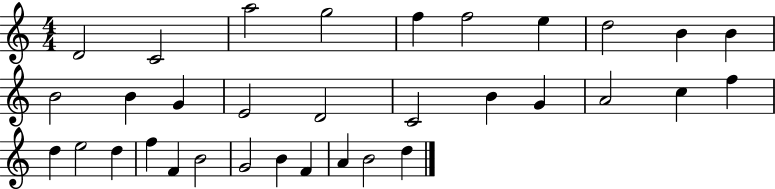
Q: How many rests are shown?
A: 0